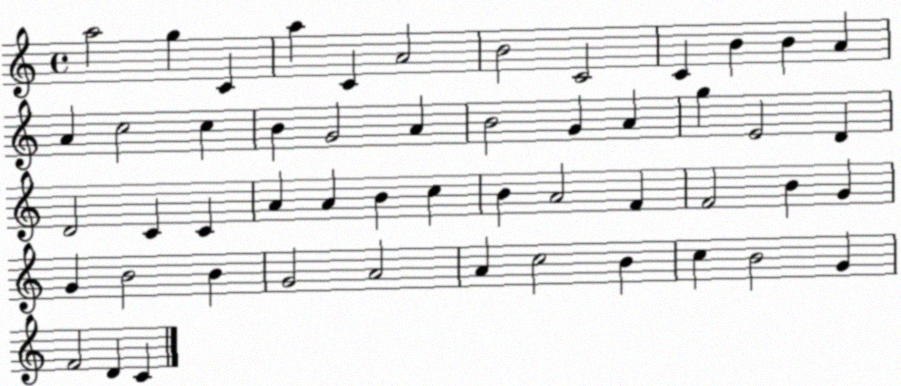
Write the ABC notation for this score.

X:1
T:
M:C
L:1/8
K:C
a4 g2 C2 | a2 C2 A4 | B4 C4 | C2 B2 B2 A2 |
A2 c4 c2 | B2 G4 A2 | B4 G2 A2 | g2 E4 D2 |
D4 C2 C2 | A2 A2 B2 c2 | B2 A4 F2 | F4 B2 G2 |
G2 B4 B2 | G4 A4 | A2 c4 B2 | c2 B4 G2 |
F4 D2 C2 |]